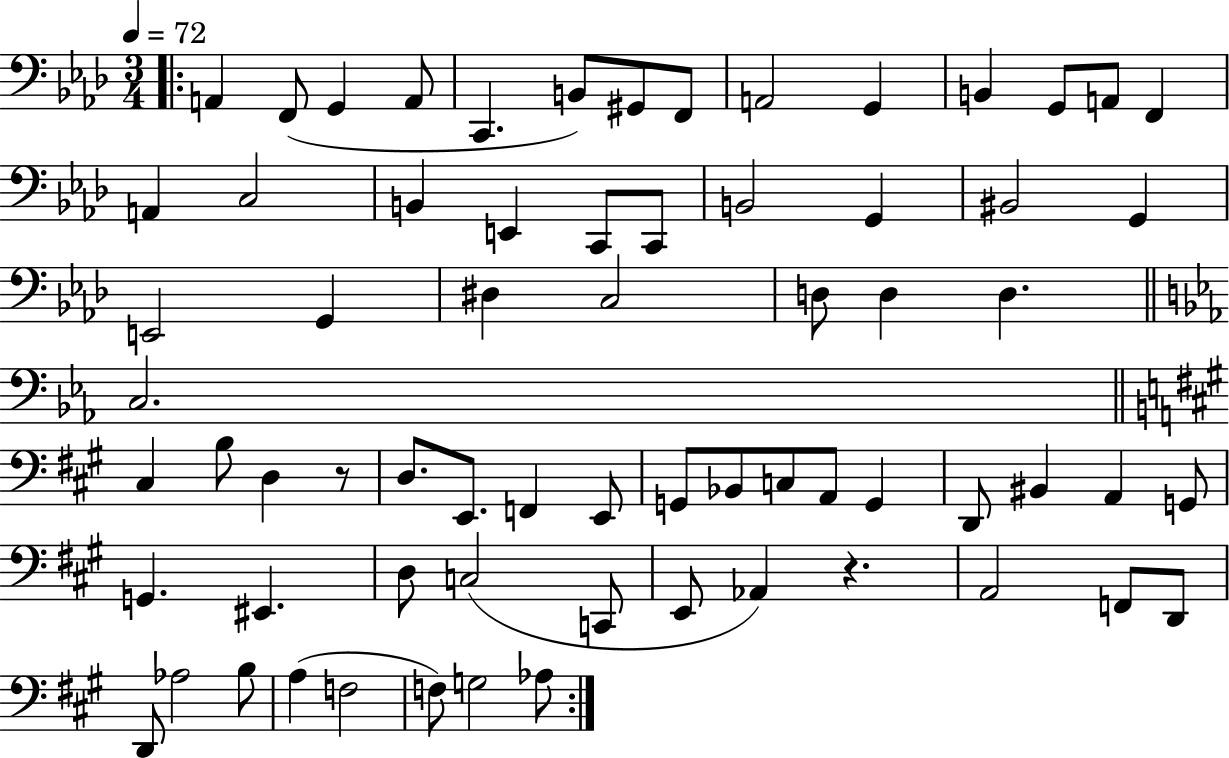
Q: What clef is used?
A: bass